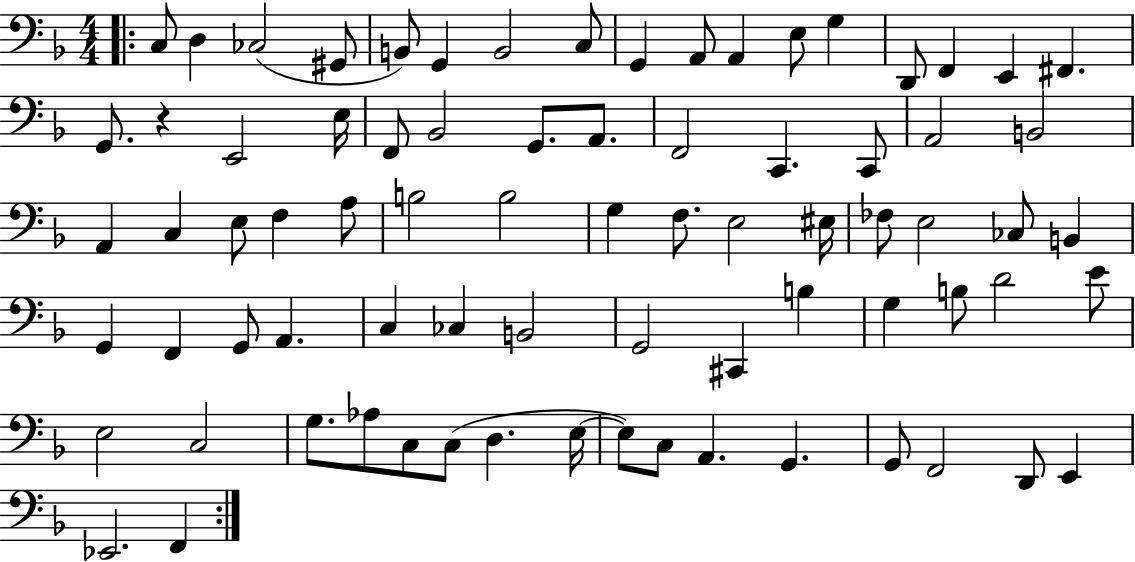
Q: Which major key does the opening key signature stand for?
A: F major